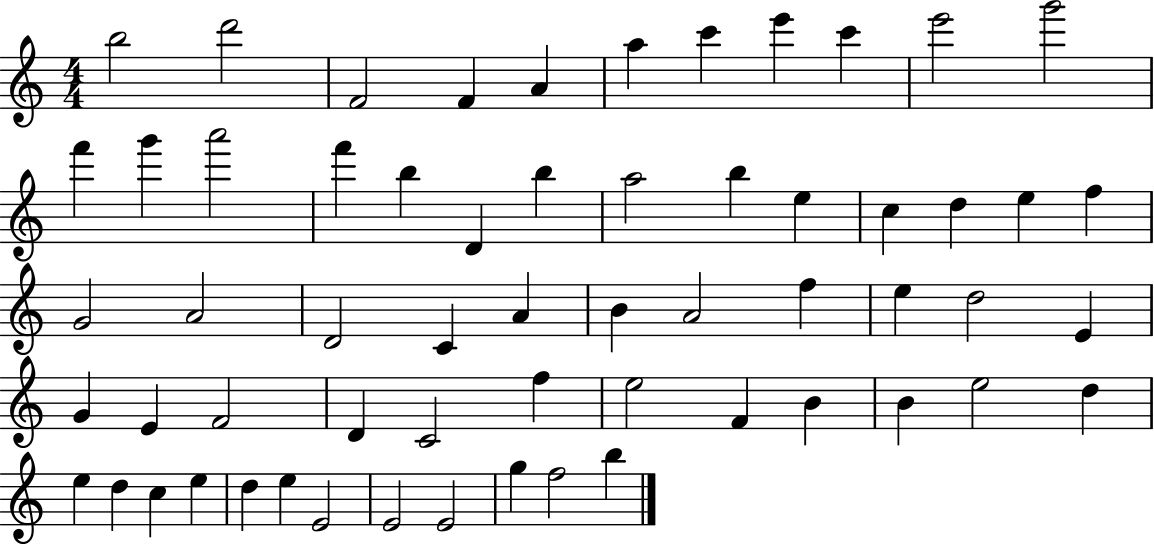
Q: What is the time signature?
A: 4/4